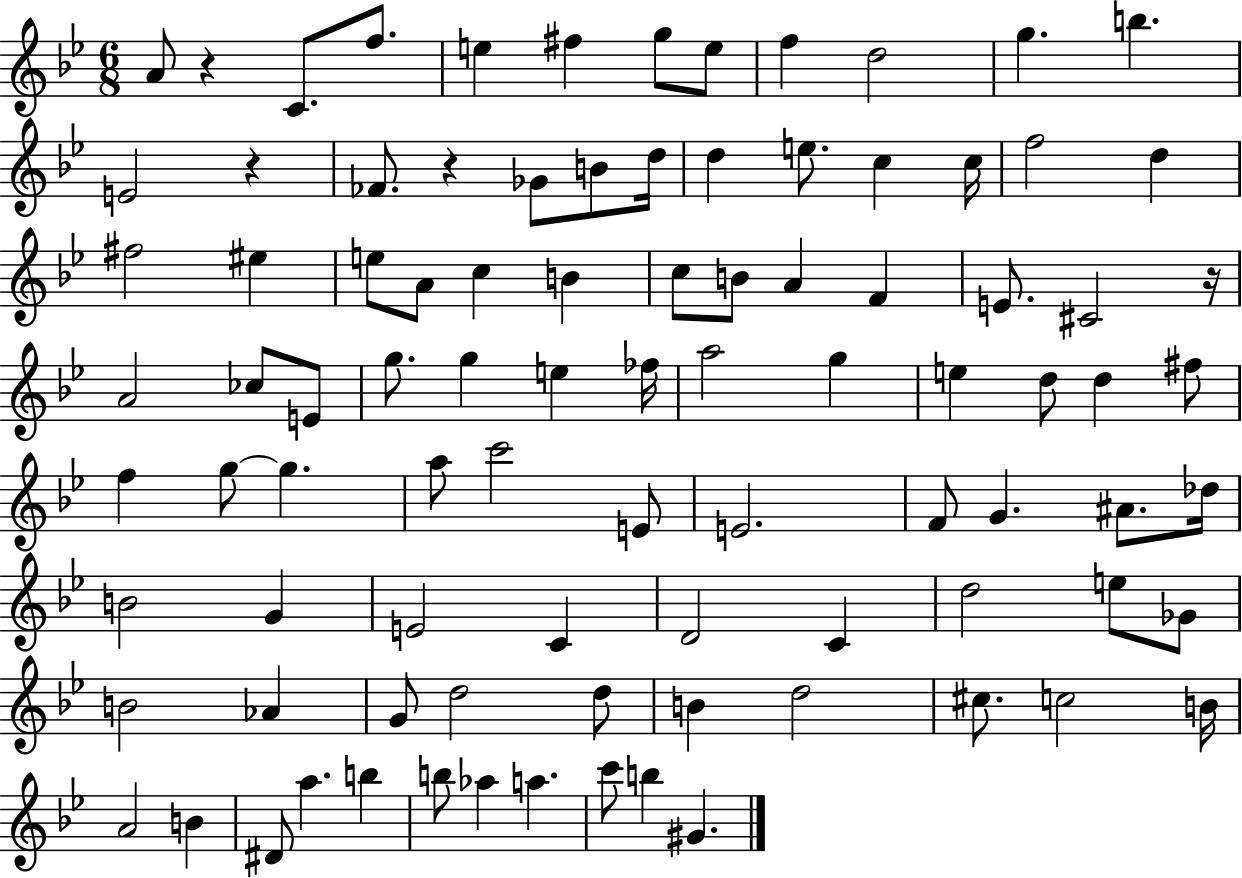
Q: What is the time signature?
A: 6/8